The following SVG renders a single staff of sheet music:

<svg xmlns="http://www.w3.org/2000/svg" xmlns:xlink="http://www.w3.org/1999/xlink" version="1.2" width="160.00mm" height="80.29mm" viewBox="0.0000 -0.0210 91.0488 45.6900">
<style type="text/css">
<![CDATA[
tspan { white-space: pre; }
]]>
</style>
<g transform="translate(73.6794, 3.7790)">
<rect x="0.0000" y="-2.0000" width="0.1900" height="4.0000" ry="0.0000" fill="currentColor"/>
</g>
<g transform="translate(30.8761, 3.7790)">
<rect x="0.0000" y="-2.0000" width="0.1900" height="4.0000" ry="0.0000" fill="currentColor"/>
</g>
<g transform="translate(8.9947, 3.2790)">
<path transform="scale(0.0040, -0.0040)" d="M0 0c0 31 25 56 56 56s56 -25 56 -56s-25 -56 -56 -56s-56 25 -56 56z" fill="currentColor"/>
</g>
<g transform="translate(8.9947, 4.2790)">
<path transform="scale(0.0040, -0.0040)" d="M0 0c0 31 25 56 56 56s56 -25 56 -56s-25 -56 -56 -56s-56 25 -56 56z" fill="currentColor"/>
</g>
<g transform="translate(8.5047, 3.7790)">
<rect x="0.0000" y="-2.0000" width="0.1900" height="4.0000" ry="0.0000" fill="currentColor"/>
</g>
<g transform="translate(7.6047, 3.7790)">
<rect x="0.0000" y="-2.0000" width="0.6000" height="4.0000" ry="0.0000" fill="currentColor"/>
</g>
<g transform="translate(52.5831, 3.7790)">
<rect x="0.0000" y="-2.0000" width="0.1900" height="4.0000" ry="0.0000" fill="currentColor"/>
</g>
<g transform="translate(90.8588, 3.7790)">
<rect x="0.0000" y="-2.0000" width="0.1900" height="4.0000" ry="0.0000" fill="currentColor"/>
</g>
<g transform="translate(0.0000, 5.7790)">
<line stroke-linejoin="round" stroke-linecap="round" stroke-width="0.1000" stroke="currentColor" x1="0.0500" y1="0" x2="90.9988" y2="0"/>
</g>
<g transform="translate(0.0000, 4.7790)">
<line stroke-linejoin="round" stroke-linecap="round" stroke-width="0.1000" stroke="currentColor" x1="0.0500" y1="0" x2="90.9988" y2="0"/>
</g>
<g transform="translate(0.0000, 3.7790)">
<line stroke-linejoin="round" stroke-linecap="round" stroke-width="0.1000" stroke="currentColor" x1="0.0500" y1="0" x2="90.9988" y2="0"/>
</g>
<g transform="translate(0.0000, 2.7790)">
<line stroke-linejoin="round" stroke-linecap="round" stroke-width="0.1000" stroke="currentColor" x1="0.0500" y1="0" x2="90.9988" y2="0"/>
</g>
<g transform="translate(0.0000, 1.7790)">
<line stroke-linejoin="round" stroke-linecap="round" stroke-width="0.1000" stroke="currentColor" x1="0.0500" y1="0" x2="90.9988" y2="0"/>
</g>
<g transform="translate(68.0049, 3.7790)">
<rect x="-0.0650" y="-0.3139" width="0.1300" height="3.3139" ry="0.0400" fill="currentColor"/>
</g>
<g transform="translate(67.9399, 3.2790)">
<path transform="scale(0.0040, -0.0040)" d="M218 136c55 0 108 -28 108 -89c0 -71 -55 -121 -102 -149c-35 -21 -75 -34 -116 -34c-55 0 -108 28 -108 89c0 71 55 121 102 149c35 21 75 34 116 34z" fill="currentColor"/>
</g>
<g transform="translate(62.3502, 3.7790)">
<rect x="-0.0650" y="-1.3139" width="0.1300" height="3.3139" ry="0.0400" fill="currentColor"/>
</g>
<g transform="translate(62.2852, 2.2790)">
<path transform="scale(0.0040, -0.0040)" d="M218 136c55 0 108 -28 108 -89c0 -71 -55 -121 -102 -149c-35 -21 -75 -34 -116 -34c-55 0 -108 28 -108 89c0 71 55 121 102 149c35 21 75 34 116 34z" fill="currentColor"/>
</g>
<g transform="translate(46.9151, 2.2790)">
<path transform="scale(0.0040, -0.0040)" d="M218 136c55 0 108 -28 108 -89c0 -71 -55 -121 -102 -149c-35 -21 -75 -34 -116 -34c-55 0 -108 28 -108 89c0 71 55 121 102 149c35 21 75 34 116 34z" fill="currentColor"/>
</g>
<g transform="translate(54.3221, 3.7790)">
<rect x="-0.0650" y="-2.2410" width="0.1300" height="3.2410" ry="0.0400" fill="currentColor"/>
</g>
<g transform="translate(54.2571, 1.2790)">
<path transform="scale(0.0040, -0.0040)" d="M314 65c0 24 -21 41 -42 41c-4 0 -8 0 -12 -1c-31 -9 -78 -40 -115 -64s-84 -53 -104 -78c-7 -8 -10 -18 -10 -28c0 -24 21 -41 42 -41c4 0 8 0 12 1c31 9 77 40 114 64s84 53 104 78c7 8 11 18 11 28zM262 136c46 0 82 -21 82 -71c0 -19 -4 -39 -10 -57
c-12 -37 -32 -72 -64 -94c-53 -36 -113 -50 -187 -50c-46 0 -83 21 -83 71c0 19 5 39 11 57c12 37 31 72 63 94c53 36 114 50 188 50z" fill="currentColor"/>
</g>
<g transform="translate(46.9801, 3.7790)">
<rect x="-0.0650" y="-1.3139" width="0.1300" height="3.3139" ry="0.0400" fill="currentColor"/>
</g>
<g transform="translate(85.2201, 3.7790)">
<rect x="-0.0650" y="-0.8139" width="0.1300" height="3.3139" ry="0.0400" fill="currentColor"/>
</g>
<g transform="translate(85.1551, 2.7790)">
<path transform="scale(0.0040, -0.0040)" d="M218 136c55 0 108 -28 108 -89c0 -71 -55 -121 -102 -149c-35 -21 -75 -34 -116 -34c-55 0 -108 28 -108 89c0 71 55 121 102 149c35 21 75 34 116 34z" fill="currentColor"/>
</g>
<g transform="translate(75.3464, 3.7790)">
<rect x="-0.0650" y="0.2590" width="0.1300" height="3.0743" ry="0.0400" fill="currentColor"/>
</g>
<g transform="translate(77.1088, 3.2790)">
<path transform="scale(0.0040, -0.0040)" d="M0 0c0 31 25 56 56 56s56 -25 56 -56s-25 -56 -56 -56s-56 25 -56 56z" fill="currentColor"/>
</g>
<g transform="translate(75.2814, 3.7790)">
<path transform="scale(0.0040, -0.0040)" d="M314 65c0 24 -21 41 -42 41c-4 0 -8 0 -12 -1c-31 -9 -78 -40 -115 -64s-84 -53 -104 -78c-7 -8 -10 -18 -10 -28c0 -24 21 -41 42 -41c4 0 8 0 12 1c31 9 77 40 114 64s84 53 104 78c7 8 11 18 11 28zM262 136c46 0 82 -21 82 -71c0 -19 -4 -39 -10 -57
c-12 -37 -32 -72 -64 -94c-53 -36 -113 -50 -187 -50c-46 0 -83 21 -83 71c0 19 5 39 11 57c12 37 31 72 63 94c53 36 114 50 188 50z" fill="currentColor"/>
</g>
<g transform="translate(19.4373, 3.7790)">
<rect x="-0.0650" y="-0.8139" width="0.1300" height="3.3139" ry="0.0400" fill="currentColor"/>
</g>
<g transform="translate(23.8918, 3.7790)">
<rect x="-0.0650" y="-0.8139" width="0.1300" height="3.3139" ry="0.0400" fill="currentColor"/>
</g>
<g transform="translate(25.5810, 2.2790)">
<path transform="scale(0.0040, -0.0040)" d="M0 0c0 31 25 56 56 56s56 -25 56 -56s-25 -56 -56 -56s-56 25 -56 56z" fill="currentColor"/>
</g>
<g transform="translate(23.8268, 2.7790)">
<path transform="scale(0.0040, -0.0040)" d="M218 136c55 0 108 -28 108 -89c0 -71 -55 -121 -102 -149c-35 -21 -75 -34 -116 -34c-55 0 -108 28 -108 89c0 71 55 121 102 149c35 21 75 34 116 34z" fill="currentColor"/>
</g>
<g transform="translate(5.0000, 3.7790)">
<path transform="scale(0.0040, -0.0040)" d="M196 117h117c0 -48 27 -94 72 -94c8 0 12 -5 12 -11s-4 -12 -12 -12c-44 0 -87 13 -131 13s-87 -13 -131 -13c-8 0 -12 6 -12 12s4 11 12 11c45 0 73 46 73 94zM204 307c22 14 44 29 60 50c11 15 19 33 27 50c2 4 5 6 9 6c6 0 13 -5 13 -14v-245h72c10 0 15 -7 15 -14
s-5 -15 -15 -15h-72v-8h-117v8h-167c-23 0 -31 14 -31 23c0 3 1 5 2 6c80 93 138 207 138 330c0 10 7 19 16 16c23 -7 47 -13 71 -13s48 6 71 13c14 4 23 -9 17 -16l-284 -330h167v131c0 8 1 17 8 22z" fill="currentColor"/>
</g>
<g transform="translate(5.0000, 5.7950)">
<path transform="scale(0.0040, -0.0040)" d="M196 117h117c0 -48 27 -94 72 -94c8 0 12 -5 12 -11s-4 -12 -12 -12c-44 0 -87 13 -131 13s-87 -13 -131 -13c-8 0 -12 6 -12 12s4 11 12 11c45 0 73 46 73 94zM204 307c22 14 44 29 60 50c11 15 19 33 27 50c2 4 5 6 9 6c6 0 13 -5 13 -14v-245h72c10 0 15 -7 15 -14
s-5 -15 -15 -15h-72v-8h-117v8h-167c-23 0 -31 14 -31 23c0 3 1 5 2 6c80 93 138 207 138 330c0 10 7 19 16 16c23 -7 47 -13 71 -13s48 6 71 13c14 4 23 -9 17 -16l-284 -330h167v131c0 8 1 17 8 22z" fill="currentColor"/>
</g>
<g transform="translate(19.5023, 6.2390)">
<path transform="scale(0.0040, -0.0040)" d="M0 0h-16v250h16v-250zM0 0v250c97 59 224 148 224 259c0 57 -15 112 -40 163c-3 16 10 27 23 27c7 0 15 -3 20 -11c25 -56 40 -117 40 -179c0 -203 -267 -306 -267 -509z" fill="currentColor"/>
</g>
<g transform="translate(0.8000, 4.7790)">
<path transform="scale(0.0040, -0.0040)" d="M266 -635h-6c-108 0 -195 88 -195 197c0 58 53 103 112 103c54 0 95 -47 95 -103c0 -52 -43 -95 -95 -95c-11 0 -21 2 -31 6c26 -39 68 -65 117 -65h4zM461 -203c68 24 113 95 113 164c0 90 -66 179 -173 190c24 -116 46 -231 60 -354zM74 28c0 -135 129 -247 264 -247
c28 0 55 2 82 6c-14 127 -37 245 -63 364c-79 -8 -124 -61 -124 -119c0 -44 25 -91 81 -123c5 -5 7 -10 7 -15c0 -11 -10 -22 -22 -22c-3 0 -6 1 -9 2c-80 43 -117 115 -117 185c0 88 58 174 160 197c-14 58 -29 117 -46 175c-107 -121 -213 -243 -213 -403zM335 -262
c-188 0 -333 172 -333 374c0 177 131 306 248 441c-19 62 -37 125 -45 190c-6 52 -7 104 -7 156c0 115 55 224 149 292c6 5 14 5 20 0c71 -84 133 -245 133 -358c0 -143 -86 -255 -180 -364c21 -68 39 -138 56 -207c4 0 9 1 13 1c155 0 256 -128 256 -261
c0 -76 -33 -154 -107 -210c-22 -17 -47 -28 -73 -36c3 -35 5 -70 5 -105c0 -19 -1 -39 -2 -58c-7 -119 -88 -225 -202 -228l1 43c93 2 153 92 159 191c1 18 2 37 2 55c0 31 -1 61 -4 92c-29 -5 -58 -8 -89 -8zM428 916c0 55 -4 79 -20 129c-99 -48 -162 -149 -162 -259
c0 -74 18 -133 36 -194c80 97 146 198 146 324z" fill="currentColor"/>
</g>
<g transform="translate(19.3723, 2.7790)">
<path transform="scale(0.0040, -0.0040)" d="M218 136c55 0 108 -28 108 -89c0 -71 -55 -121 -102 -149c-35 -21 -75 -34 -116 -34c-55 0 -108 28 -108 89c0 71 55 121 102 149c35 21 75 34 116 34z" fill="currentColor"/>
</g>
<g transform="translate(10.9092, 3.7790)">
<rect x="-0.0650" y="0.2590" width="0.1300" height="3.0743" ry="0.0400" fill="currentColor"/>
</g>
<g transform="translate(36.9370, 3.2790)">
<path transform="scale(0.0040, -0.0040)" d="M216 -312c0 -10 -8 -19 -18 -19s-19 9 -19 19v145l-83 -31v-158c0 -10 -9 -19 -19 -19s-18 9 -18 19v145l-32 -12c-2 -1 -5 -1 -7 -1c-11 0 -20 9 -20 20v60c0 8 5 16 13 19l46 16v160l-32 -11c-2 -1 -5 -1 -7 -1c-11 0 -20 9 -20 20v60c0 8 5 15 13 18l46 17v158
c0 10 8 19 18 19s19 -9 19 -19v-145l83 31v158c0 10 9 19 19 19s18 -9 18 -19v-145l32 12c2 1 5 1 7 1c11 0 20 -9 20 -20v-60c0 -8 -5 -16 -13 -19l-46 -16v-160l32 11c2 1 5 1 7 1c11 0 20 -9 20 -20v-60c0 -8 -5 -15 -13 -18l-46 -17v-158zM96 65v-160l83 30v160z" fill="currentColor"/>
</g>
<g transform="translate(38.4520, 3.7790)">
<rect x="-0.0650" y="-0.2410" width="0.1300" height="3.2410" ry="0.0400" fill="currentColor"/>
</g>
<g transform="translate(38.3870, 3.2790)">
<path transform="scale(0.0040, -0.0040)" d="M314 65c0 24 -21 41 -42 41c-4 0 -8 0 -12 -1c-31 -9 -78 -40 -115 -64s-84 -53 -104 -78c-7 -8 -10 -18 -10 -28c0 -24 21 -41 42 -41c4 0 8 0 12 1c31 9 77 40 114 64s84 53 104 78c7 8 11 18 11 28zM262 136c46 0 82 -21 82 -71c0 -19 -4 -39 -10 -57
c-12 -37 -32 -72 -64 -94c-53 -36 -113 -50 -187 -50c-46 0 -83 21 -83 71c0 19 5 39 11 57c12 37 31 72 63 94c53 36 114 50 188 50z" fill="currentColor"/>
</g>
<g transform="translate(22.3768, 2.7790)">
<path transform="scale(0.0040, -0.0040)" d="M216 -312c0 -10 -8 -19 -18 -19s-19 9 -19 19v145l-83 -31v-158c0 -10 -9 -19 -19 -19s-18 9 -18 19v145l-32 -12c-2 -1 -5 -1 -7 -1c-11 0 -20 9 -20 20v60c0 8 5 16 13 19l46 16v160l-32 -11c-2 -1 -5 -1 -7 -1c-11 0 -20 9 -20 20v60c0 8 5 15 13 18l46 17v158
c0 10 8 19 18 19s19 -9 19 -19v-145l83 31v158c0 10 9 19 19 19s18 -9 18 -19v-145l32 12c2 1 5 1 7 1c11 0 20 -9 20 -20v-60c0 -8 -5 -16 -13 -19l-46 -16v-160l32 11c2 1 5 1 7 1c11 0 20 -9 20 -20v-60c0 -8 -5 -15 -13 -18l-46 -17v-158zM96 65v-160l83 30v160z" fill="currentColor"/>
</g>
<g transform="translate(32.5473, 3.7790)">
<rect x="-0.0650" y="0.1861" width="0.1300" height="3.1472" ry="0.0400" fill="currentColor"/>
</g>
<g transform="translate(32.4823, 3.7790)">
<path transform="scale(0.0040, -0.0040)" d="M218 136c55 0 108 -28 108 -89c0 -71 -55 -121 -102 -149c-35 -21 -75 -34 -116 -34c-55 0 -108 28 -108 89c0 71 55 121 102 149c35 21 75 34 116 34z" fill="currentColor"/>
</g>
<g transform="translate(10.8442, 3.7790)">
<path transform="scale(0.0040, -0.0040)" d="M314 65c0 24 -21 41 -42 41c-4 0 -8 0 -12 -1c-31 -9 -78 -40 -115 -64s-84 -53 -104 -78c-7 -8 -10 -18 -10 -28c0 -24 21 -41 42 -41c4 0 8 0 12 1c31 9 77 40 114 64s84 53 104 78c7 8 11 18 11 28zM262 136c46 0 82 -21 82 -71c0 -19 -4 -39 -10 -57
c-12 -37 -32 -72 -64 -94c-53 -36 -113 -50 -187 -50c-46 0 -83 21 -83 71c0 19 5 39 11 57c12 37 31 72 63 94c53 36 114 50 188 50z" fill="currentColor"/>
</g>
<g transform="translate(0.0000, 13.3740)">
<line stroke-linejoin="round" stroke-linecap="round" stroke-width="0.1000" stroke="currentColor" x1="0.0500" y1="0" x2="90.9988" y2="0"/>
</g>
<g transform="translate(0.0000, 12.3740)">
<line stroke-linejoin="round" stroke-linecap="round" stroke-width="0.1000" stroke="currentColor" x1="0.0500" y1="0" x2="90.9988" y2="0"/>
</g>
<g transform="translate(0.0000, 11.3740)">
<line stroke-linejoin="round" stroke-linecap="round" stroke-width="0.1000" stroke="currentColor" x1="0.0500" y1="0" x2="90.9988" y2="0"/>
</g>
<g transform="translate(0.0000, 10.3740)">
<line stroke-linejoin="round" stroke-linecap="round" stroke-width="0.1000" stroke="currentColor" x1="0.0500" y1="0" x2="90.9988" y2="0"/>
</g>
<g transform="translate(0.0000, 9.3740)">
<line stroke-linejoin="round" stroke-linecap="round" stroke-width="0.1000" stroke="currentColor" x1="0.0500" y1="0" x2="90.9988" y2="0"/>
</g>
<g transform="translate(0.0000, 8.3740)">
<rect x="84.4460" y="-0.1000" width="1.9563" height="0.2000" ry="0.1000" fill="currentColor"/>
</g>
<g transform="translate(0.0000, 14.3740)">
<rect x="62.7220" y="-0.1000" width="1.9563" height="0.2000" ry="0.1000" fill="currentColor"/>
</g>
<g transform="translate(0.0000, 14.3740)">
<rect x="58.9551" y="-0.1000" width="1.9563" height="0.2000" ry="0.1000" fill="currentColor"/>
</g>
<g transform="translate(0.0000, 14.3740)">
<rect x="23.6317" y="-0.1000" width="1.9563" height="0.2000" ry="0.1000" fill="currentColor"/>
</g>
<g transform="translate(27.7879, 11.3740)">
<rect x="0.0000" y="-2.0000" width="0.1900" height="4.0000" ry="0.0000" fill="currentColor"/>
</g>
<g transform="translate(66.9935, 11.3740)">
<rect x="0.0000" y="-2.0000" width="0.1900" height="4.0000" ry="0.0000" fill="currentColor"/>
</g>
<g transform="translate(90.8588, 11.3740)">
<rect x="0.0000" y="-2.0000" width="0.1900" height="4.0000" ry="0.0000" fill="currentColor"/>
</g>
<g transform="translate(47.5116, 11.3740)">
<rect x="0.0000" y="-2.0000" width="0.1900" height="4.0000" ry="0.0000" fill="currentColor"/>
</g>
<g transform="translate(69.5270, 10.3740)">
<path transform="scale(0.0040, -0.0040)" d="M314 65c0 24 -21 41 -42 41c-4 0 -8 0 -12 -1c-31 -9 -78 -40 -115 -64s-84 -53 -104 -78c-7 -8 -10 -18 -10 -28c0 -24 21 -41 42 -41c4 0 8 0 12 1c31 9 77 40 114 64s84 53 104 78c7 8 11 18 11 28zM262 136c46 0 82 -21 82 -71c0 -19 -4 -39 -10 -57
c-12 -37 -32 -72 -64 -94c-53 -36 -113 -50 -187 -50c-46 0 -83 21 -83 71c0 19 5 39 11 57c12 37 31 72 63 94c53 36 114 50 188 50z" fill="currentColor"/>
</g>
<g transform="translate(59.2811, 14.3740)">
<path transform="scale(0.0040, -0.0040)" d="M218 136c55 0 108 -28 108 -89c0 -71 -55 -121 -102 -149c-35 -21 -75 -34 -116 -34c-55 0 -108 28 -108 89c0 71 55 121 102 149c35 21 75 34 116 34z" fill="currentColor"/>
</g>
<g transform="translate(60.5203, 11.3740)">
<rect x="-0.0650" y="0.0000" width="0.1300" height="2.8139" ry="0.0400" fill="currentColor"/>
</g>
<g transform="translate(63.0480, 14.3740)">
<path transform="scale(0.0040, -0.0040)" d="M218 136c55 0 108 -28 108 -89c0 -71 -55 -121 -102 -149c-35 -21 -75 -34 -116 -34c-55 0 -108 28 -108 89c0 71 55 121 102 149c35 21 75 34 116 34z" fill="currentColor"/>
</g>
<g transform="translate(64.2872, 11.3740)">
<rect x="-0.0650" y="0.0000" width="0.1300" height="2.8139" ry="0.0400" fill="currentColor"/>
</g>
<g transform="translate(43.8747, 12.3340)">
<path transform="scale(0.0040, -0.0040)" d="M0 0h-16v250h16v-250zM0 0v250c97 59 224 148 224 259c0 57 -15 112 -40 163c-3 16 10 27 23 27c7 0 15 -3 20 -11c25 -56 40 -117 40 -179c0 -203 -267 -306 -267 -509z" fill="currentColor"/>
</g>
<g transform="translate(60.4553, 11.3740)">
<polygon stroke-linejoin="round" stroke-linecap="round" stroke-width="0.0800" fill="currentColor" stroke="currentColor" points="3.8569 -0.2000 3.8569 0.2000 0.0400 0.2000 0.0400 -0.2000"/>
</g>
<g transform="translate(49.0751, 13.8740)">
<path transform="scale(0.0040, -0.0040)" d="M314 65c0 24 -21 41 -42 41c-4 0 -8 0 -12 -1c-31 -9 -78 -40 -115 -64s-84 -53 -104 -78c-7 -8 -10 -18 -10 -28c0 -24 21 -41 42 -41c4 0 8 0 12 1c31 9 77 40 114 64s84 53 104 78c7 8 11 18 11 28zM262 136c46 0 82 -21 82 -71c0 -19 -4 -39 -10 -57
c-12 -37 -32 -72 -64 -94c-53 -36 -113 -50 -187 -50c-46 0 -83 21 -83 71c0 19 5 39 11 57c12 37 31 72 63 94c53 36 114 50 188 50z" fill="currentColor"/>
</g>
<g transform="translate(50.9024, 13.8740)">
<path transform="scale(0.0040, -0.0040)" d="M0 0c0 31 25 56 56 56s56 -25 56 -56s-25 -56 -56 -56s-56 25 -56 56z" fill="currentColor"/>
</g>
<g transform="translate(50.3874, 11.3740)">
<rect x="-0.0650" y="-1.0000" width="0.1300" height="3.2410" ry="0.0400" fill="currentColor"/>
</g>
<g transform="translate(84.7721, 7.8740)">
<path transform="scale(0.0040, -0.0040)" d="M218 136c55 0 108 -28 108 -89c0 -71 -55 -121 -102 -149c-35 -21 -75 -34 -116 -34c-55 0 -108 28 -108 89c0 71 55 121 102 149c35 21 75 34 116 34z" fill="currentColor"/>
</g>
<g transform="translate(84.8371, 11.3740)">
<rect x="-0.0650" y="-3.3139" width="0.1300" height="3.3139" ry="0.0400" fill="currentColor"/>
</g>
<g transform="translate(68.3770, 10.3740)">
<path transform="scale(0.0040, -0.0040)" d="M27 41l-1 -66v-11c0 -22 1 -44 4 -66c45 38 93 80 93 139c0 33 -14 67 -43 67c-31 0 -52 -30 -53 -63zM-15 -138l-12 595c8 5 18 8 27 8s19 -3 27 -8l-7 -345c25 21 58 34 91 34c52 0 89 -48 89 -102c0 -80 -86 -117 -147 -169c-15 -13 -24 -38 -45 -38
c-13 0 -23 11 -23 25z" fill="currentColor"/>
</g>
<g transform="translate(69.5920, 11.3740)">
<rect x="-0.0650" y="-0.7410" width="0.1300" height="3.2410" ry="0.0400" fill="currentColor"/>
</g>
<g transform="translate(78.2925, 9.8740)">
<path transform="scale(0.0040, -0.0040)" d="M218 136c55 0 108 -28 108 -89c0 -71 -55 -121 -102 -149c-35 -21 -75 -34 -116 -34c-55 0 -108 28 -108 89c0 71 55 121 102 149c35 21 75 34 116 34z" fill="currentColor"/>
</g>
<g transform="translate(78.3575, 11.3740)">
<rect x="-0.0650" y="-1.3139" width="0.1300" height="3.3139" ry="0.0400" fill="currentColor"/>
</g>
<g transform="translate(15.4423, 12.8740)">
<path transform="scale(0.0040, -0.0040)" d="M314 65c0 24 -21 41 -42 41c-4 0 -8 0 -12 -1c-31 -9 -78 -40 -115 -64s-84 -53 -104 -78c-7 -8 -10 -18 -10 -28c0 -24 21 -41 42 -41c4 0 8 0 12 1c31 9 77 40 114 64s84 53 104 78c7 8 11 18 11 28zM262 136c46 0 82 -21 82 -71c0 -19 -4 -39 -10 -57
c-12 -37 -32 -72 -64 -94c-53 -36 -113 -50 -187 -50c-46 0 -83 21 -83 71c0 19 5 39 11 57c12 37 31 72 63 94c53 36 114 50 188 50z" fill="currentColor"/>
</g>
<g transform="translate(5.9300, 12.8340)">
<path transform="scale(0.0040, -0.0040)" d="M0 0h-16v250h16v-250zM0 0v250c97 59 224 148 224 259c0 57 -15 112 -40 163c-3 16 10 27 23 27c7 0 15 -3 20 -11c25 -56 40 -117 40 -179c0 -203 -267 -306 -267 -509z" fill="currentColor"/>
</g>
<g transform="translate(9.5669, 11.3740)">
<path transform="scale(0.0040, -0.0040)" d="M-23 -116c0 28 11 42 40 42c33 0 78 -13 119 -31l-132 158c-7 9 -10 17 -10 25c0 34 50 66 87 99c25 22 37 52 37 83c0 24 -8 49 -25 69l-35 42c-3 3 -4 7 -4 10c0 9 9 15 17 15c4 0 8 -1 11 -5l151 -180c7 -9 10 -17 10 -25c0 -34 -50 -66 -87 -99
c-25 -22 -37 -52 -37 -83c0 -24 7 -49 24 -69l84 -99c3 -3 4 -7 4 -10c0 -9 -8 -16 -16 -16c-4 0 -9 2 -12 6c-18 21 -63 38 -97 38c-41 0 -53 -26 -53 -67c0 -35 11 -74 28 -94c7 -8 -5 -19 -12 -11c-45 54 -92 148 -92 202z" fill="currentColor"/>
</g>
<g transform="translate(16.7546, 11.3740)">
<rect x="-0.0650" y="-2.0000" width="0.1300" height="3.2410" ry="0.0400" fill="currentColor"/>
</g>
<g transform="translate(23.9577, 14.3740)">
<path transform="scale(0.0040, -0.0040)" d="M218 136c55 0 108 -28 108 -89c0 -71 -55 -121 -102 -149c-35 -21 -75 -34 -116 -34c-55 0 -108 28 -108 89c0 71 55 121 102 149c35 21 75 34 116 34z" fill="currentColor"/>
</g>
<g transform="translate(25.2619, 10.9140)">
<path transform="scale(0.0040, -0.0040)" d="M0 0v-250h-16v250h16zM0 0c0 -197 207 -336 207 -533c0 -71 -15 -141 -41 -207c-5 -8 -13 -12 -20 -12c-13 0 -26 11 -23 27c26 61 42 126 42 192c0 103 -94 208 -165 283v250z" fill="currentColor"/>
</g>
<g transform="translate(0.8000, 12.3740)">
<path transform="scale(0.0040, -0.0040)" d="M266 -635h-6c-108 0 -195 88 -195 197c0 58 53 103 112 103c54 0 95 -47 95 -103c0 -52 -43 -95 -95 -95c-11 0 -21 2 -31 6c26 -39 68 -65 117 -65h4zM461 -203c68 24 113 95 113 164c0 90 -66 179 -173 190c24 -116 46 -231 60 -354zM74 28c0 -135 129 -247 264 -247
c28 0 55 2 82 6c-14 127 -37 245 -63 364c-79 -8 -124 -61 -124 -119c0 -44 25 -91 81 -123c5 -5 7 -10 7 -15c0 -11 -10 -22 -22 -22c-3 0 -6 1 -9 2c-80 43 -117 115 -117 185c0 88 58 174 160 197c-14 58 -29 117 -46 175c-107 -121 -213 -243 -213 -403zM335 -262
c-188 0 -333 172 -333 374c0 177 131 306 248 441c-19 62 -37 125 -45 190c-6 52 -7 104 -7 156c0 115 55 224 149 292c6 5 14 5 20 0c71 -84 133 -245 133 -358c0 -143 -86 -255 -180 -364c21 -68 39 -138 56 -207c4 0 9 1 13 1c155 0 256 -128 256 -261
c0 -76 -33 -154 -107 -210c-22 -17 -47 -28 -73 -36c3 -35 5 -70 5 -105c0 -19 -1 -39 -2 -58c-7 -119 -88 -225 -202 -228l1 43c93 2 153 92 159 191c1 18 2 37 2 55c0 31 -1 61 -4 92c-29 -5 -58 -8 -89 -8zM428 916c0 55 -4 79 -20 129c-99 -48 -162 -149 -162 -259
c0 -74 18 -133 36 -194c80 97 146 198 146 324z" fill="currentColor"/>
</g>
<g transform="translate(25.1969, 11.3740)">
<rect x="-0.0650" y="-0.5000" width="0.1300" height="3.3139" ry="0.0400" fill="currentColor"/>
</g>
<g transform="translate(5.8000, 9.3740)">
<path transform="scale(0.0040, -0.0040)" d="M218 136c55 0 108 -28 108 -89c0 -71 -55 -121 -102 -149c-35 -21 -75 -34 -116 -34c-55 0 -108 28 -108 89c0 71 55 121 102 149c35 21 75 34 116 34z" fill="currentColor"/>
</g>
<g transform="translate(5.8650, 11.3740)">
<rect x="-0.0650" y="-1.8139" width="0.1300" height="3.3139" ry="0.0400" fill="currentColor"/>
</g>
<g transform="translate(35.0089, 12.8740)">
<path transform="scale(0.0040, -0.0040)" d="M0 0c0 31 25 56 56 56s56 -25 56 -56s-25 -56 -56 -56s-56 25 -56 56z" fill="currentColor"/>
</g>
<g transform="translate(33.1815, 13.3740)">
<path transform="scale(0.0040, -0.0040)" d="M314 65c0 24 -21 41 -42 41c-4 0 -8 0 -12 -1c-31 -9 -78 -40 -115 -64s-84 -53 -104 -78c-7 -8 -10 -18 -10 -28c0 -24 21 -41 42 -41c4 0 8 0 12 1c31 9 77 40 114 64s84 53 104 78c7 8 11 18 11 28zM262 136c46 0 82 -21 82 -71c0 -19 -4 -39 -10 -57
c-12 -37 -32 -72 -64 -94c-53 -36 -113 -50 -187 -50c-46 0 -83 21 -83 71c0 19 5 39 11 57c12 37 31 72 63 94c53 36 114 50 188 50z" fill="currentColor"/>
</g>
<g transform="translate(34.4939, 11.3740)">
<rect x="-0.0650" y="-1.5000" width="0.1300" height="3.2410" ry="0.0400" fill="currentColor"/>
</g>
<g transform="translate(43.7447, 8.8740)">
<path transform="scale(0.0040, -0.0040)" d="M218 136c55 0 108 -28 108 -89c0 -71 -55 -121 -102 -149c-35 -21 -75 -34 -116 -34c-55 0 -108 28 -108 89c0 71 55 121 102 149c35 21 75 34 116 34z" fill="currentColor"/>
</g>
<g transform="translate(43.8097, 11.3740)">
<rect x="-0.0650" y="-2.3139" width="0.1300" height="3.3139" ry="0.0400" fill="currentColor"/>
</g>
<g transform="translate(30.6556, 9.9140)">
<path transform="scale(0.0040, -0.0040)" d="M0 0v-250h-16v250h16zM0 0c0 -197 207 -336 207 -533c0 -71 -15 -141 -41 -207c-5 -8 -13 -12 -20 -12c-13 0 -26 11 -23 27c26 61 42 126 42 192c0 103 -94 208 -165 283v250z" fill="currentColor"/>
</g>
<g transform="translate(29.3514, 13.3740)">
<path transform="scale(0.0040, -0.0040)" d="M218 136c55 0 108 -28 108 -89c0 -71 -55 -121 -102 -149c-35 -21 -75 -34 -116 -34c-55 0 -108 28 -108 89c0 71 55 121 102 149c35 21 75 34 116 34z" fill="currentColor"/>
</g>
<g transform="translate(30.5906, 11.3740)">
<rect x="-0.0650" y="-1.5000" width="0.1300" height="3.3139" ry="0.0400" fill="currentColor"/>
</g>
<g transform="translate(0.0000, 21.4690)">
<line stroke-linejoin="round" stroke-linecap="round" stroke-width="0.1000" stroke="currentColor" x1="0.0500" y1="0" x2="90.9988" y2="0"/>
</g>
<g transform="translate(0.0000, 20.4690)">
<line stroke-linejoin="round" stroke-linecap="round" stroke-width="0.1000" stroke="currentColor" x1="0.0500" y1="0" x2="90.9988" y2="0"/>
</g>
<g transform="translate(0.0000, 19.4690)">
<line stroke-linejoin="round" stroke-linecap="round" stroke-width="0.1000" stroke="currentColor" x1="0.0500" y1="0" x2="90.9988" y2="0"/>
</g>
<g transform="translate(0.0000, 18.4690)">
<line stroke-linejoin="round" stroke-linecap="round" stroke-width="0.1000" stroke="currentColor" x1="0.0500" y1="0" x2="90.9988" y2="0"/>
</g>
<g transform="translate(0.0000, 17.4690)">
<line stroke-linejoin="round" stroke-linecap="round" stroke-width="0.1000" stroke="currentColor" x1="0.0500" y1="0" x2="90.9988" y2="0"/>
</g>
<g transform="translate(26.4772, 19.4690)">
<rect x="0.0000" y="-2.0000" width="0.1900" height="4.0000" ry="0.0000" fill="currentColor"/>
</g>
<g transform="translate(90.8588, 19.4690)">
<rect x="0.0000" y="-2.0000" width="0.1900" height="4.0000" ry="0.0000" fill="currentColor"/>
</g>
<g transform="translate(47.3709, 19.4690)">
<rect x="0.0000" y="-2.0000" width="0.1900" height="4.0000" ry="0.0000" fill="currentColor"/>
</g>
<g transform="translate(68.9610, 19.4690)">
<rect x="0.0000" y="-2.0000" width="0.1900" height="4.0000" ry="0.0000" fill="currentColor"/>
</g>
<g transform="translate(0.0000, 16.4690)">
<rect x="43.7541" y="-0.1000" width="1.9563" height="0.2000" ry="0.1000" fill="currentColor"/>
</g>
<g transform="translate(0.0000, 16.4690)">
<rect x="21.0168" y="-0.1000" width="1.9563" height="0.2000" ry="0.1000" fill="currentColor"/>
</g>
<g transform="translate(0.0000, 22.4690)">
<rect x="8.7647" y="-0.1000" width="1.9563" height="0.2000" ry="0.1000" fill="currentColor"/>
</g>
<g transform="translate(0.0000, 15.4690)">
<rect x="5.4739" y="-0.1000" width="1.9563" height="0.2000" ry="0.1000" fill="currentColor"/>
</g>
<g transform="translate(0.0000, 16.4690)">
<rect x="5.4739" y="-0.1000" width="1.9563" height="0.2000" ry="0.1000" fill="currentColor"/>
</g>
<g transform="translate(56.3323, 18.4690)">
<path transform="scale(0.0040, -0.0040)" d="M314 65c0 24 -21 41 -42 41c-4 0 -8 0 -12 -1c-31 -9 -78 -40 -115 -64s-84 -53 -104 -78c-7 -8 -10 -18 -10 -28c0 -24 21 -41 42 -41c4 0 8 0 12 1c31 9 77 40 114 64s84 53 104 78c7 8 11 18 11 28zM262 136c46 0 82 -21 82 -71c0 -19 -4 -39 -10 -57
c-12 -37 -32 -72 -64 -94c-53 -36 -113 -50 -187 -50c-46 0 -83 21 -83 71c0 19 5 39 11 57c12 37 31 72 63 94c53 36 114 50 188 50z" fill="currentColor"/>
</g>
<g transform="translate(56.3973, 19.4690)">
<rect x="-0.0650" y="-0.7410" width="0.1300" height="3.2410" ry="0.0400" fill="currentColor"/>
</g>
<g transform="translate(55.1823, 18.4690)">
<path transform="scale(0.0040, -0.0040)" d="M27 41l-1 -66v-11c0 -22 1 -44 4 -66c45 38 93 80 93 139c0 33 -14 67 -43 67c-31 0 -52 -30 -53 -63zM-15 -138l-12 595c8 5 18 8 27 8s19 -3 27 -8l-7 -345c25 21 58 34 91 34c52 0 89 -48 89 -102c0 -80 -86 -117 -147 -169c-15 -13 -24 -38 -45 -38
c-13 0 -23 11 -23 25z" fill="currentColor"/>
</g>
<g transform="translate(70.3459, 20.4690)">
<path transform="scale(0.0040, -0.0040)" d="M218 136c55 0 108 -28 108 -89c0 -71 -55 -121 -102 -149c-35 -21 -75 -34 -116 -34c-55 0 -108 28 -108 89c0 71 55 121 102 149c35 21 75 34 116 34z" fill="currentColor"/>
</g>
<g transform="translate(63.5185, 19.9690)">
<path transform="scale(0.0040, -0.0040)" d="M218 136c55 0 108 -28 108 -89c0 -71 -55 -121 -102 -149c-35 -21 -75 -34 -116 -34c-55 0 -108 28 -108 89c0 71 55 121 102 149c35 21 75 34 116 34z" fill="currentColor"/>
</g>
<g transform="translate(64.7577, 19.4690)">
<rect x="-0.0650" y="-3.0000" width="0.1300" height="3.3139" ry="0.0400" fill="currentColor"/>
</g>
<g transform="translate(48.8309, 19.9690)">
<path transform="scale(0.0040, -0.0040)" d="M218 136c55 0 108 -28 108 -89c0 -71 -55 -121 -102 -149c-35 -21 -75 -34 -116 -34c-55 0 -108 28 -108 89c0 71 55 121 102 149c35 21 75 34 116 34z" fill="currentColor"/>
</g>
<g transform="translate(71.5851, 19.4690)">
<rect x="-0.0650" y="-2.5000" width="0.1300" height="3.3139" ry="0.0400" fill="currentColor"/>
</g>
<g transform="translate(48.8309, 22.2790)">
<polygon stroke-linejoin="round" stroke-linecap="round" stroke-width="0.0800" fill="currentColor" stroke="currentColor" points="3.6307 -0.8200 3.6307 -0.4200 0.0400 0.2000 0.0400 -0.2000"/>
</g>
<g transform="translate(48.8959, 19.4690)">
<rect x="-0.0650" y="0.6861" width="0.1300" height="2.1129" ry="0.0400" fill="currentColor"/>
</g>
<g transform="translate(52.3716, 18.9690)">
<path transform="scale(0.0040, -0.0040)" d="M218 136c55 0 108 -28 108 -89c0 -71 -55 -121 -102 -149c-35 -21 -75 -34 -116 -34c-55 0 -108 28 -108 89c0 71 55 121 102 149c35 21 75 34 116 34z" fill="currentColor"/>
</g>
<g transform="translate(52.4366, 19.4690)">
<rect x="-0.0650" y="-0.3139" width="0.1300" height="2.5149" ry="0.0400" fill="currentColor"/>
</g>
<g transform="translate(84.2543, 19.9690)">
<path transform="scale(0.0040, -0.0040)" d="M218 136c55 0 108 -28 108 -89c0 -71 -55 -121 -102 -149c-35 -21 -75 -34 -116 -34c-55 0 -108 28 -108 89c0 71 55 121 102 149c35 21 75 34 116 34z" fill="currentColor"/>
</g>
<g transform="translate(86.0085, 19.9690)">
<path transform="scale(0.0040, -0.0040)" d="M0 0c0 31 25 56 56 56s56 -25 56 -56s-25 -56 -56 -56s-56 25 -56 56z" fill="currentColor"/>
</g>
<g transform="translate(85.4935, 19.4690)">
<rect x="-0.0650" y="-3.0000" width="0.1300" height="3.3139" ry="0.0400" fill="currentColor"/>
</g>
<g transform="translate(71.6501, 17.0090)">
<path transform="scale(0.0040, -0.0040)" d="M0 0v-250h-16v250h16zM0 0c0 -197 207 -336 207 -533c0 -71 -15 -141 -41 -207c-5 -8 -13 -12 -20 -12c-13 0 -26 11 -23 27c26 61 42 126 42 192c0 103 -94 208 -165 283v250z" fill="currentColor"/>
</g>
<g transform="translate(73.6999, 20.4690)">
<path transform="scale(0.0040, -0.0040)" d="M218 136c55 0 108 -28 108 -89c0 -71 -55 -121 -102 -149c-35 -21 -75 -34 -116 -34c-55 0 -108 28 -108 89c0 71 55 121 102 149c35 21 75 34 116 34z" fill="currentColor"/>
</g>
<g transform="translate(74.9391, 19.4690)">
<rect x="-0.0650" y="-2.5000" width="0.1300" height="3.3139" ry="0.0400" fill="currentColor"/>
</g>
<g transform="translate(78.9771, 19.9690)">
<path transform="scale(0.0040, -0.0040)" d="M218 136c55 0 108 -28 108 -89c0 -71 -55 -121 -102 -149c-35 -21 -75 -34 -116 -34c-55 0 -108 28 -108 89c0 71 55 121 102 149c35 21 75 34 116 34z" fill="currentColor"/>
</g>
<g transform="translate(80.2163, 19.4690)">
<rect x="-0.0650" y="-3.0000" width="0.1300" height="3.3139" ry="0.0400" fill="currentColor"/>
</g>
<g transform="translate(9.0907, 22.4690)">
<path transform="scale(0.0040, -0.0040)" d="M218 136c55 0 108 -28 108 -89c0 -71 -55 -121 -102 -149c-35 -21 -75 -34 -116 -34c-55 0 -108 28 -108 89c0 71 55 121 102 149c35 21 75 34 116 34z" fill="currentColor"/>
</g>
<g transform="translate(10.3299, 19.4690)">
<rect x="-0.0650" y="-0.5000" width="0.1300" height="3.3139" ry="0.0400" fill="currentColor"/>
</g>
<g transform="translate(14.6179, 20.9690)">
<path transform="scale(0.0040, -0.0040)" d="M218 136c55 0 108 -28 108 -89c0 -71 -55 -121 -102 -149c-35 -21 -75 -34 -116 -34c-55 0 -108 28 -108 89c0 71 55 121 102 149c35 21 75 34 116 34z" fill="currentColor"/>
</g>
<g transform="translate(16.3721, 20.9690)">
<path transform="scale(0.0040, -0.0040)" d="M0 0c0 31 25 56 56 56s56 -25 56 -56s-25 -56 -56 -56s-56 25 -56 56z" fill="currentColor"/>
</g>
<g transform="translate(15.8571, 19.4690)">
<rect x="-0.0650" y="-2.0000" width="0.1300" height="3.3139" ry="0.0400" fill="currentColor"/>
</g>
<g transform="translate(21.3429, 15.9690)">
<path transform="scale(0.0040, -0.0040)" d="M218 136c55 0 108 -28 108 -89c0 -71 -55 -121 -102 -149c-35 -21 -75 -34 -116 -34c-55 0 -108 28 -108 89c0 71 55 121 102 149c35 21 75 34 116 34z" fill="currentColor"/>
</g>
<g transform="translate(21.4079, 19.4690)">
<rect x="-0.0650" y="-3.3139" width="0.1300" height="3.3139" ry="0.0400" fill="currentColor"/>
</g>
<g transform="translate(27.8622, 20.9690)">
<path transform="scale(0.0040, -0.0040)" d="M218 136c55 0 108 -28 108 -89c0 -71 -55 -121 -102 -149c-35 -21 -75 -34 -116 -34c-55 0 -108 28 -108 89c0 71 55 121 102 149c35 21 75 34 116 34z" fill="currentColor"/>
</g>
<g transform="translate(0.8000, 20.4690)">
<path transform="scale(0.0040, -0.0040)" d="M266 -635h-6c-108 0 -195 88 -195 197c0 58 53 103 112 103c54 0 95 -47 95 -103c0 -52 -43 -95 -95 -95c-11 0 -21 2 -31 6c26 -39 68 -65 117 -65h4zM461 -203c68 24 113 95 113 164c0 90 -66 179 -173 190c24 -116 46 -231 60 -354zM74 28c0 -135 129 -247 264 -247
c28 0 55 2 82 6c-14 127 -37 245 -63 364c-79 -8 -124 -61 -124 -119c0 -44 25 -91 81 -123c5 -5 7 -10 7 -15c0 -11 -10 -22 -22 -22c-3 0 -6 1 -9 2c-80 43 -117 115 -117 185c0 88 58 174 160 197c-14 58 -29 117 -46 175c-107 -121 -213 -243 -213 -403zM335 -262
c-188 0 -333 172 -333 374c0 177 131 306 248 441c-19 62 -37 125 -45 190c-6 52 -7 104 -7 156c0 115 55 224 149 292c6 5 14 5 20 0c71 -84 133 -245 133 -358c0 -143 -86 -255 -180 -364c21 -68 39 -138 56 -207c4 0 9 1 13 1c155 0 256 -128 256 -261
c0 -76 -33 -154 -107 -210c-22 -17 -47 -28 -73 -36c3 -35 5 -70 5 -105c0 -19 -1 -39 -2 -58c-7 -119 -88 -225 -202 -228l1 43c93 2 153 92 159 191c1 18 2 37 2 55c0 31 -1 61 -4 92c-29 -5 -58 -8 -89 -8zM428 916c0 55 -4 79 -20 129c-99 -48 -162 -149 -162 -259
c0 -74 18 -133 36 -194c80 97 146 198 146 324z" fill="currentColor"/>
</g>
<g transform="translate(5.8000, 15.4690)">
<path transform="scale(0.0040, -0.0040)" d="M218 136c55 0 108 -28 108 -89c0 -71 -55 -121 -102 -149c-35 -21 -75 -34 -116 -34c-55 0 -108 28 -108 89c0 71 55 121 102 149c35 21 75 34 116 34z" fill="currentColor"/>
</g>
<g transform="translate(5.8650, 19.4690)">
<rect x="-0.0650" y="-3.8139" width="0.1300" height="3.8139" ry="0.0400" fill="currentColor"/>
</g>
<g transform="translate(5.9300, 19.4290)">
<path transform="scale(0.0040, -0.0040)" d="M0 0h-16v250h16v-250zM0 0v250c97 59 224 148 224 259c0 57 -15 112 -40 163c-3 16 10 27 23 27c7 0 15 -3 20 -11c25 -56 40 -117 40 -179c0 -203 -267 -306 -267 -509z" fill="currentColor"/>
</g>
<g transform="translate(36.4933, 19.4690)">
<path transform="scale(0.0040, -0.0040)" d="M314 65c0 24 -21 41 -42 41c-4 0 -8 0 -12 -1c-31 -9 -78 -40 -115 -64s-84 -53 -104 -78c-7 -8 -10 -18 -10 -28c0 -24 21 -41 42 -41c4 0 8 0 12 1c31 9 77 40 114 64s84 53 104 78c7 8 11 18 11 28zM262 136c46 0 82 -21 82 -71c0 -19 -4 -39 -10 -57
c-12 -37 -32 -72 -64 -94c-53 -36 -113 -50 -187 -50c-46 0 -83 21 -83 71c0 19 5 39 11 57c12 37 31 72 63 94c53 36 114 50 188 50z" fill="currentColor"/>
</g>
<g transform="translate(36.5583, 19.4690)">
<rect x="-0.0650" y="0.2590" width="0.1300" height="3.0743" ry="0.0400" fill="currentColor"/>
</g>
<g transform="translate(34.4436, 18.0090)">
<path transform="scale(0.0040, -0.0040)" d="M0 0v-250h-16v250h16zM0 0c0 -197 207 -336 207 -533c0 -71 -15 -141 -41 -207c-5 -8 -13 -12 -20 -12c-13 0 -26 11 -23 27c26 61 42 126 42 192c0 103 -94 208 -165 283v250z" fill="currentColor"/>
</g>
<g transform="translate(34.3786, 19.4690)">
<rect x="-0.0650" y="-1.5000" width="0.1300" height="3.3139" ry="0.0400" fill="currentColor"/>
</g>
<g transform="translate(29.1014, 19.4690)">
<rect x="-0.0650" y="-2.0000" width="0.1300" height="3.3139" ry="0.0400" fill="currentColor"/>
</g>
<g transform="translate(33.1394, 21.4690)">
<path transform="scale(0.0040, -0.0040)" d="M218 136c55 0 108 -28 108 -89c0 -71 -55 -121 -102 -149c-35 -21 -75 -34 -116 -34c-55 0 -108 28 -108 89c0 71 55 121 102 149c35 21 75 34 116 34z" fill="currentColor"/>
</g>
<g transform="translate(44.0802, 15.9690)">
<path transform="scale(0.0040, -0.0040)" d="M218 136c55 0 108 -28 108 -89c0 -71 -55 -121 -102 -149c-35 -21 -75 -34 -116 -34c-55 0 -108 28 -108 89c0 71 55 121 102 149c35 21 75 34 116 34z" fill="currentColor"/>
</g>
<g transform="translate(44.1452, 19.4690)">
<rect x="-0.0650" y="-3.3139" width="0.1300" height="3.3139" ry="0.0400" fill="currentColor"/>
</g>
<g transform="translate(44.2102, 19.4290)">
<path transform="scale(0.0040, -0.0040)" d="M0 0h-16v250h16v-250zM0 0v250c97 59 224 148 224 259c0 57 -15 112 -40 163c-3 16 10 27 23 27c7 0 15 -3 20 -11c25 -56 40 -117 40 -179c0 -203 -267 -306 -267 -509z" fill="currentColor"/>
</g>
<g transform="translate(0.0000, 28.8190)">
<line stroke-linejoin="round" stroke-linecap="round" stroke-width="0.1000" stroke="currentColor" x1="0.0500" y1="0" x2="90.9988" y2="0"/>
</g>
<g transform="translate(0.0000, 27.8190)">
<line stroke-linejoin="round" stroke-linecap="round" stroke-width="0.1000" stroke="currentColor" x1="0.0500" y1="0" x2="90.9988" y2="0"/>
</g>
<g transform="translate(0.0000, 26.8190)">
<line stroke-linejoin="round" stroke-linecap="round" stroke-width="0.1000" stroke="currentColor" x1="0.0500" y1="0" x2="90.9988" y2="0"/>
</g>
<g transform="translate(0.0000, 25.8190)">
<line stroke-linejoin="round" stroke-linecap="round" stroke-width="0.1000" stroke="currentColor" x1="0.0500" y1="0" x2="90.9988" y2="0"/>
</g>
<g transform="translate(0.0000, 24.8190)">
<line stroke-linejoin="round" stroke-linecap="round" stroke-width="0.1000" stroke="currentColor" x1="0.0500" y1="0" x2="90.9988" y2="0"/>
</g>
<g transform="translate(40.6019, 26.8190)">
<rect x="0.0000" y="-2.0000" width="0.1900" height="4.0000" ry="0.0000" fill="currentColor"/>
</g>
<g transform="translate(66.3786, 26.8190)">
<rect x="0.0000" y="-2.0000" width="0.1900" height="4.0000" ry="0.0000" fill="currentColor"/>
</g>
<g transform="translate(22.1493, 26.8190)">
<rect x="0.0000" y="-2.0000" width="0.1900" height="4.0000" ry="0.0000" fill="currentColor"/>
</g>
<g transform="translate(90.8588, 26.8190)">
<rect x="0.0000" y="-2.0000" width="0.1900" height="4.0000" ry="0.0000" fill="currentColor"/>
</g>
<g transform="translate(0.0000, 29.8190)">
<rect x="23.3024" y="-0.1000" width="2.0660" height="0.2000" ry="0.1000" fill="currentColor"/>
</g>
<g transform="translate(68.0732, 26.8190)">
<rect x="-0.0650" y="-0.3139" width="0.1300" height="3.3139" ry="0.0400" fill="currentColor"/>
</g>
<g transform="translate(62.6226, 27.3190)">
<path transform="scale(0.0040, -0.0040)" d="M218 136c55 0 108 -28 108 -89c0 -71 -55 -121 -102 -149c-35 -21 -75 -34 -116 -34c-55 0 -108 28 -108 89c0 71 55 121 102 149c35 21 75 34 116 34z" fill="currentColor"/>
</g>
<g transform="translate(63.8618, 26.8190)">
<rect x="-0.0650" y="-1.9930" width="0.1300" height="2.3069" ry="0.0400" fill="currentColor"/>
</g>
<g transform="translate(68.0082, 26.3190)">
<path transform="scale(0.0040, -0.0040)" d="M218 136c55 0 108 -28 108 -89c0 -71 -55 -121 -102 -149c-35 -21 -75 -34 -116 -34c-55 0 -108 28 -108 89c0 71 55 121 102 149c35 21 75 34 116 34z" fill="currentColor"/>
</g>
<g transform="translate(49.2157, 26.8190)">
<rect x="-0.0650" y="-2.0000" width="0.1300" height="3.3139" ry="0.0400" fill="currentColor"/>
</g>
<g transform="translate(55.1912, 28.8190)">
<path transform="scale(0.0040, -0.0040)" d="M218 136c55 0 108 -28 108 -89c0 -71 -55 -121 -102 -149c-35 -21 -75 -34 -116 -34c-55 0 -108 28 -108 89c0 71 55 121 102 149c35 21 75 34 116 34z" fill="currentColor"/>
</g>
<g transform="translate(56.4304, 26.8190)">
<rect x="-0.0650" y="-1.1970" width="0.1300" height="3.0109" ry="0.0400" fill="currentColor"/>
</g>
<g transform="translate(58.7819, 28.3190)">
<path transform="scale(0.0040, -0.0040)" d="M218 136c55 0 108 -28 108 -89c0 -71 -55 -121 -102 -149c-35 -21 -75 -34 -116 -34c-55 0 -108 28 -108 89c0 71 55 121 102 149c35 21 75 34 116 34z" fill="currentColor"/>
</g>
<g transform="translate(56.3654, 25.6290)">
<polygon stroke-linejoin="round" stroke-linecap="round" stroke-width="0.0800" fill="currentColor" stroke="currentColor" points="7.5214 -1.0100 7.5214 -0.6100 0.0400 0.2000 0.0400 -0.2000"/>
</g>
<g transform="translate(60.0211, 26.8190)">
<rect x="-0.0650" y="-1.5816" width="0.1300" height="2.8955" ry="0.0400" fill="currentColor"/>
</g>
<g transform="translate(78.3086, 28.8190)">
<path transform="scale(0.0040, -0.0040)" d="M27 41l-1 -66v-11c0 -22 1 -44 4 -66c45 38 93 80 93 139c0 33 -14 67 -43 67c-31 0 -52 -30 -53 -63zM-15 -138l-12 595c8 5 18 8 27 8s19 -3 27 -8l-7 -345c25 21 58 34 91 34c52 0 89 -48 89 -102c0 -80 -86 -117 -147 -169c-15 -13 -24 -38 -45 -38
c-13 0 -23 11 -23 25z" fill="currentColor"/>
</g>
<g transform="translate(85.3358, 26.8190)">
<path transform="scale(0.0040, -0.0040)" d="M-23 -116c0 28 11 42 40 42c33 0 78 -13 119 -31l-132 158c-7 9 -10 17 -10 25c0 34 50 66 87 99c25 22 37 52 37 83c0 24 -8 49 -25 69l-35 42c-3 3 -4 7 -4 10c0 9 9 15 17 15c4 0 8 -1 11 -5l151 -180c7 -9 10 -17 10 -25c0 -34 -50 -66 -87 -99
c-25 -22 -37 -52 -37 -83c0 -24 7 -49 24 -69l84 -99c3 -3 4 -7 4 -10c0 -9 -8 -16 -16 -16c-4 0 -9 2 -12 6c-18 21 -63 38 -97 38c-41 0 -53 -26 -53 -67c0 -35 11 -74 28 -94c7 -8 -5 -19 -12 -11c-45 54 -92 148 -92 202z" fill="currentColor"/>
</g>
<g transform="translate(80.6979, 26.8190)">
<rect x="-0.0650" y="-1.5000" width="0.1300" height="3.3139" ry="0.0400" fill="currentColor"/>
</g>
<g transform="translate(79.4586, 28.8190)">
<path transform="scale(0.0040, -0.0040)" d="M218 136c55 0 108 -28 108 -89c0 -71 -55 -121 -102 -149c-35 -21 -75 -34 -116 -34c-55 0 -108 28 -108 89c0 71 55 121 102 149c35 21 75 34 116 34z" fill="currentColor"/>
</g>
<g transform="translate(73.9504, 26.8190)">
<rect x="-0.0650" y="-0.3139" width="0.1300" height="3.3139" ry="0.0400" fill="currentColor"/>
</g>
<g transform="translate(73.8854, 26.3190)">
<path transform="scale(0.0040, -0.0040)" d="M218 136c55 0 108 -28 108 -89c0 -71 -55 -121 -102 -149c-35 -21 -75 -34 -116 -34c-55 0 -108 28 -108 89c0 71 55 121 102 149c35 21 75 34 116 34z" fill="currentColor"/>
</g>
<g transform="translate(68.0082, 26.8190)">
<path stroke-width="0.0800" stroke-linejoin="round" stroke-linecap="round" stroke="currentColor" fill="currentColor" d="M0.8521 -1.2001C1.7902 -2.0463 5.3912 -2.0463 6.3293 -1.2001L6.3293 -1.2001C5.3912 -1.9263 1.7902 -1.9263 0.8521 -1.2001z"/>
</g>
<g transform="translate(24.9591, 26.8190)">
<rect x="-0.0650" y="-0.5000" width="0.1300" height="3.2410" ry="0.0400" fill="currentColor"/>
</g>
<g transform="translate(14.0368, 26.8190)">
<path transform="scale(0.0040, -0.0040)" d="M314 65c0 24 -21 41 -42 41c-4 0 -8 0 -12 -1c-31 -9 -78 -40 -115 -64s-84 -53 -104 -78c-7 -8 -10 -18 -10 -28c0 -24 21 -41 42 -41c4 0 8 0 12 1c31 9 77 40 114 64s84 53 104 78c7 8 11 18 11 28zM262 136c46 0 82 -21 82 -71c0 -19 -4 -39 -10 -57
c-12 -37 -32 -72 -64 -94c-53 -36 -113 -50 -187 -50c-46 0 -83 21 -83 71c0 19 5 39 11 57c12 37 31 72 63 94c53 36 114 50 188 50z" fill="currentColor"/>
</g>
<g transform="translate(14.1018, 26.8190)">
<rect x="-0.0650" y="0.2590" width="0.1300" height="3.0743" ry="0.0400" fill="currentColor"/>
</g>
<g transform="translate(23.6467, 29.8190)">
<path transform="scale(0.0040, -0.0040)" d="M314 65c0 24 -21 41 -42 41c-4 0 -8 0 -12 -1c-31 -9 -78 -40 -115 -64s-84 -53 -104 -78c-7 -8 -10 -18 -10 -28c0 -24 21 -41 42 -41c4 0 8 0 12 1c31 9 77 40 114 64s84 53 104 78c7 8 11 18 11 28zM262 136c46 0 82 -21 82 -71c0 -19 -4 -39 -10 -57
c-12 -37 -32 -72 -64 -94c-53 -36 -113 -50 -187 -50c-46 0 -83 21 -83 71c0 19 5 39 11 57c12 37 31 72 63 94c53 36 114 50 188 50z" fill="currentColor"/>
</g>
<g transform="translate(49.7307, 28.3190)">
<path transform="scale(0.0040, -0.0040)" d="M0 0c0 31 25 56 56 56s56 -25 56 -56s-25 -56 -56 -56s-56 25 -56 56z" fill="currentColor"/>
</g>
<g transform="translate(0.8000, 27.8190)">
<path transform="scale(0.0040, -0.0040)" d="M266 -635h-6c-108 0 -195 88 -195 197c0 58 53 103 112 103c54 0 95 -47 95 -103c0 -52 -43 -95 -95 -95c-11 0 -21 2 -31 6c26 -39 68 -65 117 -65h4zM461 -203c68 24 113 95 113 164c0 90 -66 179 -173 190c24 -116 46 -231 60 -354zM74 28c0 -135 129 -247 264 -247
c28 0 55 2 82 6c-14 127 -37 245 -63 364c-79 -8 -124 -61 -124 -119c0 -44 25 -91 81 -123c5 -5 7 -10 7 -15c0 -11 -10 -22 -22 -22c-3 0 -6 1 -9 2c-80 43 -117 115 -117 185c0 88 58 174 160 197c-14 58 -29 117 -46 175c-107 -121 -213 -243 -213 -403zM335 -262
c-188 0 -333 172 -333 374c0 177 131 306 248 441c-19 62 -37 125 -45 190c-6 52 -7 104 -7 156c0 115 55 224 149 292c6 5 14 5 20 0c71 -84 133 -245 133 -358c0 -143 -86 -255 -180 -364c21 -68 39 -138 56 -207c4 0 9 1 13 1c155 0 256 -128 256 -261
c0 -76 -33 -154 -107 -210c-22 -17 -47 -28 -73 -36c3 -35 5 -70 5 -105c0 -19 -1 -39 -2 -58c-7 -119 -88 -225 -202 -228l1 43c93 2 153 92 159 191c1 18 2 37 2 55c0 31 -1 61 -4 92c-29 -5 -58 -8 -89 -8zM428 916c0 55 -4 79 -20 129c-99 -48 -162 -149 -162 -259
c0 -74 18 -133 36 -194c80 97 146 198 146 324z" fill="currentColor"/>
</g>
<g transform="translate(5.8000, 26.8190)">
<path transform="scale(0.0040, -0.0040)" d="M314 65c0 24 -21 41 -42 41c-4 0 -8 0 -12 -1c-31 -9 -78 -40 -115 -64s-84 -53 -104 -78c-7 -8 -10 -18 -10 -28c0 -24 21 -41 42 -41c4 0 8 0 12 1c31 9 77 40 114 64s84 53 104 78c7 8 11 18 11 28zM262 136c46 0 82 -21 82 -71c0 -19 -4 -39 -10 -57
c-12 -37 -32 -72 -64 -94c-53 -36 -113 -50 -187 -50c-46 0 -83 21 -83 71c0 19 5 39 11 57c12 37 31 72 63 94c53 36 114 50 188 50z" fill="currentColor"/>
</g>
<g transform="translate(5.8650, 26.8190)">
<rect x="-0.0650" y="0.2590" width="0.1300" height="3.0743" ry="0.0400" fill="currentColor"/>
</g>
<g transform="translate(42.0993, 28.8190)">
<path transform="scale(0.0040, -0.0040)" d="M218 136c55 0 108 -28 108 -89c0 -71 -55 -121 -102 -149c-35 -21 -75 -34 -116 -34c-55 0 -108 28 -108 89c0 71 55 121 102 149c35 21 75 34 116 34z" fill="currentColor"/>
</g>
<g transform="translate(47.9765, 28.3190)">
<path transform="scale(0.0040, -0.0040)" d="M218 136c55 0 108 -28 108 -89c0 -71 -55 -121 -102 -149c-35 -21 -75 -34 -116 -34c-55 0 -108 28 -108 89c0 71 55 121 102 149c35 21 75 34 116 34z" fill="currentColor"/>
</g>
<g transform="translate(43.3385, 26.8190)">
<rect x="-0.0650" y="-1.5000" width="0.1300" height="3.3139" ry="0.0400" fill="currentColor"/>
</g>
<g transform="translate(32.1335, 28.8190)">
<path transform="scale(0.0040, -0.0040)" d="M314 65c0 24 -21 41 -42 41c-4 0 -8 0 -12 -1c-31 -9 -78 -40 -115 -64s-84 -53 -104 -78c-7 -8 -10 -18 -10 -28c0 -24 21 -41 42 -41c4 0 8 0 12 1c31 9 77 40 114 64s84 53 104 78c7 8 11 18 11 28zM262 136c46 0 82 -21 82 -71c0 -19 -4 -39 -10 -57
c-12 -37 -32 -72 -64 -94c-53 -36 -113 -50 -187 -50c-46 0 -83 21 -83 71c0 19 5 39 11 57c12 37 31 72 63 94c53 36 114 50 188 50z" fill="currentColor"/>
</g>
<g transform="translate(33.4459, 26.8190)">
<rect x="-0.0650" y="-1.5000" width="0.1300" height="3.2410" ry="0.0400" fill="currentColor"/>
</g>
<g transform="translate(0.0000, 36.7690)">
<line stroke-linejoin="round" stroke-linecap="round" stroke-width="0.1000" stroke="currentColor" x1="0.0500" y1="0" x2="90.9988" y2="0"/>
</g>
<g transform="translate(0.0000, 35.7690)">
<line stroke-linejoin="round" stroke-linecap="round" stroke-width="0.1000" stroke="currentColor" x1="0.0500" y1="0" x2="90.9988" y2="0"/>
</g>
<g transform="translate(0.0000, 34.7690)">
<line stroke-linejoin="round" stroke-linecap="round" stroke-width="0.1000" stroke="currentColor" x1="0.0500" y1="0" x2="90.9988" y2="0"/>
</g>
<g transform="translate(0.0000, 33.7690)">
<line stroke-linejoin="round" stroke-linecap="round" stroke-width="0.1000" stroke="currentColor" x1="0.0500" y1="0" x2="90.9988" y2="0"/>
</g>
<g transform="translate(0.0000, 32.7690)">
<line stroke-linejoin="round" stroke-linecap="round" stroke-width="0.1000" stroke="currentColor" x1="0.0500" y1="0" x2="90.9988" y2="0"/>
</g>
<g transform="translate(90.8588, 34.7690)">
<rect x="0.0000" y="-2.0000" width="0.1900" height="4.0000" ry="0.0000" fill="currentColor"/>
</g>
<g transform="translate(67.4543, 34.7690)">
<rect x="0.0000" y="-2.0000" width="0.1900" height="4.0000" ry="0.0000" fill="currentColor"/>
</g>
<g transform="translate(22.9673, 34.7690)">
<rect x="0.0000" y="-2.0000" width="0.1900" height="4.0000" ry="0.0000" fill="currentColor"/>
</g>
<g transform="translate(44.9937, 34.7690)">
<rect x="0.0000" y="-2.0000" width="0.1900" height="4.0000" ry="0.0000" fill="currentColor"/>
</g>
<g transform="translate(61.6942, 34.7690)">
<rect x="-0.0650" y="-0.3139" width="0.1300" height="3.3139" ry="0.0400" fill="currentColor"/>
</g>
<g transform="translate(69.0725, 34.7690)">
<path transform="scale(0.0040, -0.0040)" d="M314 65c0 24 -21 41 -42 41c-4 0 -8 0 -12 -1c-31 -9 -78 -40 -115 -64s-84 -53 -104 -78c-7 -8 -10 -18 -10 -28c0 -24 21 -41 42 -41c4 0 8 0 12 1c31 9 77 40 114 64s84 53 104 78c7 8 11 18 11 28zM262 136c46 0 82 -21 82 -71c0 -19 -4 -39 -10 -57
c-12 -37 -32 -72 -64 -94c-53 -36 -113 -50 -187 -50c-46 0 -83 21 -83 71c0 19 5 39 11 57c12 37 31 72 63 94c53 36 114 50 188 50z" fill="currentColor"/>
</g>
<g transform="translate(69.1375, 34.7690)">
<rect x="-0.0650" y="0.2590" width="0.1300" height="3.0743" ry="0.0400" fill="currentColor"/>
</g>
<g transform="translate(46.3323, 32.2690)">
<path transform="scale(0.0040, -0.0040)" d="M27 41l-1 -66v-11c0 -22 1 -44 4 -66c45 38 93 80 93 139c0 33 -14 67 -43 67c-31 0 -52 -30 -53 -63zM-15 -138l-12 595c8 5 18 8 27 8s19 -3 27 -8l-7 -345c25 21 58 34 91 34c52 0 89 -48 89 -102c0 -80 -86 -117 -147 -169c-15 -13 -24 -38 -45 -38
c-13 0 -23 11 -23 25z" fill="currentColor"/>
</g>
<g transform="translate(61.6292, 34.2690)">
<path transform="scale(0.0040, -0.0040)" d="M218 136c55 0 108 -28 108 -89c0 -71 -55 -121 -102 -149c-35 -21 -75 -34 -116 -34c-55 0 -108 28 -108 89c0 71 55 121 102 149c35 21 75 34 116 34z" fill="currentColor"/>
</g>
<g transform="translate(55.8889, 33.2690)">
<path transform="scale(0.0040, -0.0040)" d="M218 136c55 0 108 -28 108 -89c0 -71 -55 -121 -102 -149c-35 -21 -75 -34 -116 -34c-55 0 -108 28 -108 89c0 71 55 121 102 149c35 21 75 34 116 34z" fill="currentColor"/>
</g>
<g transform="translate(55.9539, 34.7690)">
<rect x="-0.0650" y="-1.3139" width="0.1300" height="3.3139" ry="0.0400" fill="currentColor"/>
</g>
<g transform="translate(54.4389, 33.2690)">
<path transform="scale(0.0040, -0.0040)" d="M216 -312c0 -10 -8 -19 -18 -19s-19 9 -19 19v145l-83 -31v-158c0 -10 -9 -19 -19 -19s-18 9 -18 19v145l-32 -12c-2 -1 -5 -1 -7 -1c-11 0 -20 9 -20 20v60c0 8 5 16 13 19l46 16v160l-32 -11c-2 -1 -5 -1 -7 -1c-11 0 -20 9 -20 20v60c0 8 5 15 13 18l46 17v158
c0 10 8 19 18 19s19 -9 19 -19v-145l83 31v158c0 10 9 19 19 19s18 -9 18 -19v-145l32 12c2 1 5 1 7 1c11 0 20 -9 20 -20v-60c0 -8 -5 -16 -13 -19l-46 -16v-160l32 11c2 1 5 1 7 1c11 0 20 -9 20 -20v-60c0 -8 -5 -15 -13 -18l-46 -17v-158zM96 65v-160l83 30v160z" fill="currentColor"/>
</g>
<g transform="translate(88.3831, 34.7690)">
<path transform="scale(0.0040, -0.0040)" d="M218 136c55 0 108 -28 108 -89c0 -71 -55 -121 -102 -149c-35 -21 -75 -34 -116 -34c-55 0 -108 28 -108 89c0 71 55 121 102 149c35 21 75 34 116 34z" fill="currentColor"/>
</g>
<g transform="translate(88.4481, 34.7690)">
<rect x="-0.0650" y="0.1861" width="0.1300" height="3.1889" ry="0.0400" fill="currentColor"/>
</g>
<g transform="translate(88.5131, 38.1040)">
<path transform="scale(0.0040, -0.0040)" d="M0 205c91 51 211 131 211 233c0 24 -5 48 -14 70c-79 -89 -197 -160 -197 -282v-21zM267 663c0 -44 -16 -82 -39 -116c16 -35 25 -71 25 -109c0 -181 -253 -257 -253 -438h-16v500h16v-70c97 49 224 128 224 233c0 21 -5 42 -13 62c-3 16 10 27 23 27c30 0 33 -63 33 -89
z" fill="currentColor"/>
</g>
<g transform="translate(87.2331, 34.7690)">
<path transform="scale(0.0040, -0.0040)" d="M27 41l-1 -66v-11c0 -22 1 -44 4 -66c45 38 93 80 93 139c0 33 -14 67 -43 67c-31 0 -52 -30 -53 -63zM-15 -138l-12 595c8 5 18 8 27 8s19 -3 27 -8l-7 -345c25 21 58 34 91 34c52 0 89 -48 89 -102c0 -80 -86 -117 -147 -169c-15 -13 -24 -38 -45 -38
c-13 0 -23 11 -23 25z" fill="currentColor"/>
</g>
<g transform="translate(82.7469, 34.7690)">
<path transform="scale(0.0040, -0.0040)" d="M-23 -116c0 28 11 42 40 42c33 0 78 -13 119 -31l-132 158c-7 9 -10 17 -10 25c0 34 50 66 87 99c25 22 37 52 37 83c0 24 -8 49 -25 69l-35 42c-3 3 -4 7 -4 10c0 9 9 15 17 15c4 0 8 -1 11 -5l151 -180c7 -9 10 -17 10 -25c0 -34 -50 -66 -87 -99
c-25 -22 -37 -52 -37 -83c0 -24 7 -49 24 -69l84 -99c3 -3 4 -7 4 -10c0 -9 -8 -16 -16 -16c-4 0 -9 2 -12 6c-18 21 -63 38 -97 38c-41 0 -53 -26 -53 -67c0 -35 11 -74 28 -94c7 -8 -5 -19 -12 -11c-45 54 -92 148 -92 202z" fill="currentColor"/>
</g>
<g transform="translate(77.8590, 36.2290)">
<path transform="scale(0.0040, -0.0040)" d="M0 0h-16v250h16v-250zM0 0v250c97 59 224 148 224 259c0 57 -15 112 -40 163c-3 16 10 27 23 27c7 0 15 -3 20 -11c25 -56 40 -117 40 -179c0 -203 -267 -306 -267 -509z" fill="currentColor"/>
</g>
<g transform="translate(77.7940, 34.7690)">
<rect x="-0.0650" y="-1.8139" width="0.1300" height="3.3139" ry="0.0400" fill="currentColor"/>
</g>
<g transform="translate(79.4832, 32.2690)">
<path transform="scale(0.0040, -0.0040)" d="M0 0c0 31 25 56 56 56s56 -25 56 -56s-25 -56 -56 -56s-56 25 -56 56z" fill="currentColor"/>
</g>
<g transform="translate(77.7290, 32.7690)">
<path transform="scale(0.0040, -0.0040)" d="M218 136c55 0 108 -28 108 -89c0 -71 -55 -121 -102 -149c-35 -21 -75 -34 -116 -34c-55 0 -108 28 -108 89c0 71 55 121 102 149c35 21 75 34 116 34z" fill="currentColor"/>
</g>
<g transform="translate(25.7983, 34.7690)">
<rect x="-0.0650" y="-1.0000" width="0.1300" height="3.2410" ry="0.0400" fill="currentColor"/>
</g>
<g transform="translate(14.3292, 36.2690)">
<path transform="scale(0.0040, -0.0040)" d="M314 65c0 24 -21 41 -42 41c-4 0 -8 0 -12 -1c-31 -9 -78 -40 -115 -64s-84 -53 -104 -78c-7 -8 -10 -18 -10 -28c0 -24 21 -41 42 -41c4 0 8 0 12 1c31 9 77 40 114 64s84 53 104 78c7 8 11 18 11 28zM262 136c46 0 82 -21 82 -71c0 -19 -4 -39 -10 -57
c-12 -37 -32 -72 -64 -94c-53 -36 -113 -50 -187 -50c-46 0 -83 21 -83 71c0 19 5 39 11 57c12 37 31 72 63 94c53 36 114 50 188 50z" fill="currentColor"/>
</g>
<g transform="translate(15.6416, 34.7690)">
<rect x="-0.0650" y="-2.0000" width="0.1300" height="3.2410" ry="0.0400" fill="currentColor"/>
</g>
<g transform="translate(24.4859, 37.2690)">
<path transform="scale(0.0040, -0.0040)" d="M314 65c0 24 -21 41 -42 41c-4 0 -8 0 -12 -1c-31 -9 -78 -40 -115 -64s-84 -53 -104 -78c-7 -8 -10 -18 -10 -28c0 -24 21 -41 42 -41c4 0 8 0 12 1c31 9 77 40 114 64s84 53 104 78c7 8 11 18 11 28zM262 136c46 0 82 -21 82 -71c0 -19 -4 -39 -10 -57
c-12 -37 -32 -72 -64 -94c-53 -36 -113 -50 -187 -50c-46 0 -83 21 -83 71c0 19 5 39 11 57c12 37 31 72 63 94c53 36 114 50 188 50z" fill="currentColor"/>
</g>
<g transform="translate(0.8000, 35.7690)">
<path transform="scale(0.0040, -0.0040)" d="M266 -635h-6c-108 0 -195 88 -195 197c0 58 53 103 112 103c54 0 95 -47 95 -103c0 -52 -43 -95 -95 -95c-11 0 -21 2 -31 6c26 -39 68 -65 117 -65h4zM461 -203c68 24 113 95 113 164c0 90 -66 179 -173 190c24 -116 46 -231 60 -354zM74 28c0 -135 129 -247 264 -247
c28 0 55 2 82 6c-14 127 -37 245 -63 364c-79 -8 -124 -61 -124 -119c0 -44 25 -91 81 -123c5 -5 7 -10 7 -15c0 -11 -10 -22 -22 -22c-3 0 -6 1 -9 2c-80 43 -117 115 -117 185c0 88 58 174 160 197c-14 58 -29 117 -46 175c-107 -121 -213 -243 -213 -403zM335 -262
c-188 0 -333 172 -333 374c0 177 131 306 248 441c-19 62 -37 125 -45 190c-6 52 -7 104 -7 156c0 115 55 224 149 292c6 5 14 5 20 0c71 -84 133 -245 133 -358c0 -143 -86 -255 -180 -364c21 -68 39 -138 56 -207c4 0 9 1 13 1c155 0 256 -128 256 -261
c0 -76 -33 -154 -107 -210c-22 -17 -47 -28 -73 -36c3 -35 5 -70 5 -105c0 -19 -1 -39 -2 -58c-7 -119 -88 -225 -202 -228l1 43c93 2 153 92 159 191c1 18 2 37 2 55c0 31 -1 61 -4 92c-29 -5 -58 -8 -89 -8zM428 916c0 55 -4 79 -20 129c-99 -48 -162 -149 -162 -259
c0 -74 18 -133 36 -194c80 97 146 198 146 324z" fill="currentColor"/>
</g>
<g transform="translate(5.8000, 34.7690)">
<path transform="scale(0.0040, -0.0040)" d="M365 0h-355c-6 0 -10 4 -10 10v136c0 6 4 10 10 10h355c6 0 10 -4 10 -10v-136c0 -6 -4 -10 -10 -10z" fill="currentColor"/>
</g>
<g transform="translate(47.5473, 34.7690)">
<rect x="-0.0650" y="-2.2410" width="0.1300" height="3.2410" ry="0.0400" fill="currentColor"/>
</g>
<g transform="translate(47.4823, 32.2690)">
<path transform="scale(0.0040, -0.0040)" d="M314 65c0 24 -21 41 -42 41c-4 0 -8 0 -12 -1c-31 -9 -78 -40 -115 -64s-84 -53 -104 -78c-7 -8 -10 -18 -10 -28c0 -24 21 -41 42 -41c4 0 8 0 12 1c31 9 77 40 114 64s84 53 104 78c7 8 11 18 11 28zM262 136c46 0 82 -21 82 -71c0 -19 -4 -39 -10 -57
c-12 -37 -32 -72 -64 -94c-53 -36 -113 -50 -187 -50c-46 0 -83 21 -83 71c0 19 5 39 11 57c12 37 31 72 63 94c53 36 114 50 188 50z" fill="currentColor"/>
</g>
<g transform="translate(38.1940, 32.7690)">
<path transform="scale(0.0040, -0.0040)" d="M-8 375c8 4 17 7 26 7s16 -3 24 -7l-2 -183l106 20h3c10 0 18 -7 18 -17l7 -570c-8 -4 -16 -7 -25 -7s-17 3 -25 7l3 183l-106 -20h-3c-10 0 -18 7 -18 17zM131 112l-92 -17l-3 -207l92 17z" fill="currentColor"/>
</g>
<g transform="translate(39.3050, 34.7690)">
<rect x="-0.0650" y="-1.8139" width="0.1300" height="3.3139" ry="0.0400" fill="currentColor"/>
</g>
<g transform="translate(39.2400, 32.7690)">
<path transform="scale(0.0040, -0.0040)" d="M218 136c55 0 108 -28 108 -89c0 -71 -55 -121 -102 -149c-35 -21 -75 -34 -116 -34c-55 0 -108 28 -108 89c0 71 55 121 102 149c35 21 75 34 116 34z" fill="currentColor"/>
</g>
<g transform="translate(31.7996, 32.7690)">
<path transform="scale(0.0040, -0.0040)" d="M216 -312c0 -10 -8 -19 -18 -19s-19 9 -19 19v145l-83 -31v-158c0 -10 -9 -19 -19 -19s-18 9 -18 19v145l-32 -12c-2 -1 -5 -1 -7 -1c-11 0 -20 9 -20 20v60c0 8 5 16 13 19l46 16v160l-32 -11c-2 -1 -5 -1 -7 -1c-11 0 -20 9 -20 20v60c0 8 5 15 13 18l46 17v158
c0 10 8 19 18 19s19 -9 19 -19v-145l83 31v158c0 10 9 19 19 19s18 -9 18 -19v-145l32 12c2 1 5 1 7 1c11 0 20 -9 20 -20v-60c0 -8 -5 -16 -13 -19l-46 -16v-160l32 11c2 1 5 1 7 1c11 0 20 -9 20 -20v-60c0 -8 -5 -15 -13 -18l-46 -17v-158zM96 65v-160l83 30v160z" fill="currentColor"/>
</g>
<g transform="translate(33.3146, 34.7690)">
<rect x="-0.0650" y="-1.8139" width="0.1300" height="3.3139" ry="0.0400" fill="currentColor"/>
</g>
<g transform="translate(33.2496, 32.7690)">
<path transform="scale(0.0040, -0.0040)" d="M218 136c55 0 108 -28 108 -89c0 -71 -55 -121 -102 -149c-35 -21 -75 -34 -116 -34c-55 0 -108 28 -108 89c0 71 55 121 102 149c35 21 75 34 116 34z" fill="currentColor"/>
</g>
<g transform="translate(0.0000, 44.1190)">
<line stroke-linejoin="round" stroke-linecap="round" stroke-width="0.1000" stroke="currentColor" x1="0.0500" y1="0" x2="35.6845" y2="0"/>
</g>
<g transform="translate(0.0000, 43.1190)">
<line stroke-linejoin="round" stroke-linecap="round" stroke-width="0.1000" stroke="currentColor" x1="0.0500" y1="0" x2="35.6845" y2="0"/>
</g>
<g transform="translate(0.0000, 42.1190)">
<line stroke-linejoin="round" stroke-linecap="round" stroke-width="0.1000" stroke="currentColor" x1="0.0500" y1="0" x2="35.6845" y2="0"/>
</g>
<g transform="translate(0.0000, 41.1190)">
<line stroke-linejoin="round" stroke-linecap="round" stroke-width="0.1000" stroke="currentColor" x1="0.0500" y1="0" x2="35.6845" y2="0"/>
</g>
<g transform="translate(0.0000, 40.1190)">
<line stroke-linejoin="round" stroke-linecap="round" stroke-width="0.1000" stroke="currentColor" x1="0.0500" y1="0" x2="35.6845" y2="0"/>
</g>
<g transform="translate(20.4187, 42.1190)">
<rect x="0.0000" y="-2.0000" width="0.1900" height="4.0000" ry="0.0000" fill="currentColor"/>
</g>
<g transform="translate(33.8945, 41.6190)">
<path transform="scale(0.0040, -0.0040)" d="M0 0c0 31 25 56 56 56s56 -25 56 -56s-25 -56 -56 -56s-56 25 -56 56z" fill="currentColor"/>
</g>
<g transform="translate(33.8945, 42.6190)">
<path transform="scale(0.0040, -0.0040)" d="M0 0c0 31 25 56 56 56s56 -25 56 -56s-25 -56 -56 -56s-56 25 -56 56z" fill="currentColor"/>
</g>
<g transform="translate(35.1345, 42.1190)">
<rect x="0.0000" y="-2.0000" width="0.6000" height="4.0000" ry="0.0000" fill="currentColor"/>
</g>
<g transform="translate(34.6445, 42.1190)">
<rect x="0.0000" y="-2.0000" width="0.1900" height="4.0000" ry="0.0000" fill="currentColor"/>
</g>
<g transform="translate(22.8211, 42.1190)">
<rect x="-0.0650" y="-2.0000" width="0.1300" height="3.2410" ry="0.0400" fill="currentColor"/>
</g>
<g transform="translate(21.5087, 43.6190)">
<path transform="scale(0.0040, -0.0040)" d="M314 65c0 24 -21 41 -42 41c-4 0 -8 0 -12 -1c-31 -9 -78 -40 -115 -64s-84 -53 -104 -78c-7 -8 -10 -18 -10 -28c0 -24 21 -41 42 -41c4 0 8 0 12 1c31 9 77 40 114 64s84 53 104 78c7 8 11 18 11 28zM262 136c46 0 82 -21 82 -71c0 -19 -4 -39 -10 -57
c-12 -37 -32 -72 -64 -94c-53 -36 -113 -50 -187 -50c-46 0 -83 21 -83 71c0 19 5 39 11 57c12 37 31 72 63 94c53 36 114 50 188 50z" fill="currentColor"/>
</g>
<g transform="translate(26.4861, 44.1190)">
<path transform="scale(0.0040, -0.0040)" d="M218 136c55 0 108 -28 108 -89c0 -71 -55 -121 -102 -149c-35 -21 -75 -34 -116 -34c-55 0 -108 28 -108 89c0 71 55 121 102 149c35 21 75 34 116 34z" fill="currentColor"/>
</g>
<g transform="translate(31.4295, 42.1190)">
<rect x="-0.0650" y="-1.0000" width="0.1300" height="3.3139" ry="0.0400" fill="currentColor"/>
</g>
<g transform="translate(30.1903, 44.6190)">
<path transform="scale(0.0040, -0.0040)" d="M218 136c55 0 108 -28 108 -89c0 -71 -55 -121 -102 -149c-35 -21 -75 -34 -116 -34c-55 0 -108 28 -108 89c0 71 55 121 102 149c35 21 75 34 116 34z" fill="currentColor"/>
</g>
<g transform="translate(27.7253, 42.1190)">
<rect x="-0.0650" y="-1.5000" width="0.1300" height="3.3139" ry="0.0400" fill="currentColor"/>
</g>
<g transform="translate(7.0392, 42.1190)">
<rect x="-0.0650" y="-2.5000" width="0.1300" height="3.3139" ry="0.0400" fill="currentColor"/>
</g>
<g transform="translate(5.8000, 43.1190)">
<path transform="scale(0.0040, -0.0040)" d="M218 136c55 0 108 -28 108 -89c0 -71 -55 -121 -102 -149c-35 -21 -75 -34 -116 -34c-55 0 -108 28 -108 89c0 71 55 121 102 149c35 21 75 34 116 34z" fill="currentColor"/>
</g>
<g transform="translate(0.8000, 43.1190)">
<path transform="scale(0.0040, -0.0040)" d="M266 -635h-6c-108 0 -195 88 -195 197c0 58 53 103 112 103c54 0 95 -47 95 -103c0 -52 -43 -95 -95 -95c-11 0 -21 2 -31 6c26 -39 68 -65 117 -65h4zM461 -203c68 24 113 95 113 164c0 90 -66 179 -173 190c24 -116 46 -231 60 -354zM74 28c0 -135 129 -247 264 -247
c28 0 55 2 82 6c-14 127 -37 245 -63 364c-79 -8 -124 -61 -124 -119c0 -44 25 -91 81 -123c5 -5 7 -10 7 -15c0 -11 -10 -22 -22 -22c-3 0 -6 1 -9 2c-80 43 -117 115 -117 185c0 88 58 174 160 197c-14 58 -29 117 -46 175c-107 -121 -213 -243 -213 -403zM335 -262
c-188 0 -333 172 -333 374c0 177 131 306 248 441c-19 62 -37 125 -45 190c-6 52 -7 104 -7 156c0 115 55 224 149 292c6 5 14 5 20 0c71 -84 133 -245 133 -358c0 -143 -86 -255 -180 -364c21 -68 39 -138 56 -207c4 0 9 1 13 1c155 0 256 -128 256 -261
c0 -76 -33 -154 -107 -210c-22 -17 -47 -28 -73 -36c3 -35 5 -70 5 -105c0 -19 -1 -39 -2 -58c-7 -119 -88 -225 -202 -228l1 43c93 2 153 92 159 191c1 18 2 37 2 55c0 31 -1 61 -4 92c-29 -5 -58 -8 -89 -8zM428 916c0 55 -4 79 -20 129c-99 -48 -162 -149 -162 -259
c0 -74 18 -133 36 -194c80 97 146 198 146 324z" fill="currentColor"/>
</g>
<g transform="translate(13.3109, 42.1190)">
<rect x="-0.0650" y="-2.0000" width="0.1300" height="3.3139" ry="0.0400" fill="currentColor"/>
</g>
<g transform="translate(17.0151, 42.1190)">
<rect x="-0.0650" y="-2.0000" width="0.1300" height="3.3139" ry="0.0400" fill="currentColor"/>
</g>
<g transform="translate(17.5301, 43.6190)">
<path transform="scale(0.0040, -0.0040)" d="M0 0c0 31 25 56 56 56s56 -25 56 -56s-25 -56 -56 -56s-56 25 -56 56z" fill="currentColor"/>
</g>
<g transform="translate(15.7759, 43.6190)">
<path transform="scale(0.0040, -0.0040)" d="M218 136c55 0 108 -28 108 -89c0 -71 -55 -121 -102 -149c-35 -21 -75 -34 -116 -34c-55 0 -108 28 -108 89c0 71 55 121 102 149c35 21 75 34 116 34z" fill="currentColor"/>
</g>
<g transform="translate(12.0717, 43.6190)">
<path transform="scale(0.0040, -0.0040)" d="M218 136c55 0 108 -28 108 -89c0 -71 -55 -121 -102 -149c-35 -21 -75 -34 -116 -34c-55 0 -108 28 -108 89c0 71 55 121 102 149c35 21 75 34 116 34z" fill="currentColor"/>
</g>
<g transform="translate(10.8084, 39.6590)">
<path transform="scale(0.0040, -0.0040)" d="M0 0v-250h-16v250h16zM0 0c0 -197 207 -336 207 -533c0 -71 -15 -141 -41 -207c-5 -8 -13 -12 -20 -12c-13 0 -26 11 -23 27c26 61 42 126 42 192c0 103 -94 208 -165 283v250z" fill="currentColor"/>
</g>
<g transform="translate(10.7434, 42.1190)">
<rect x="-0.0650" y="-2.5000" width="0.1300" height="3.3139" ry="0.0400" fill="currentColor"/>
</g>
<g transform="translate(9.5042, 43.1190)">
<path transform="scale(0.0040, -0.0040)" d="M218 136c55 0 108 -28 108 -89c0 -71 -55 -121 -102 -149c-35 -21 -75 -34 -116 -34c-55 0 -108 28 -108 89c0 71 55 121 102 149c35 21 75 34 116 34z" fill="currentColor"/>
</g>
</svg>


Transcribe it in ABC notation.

X:1
T:
M:4/4
L:1/8
K:C
|: B4 d ^d3 | B2 ^c4 e2 | g4 e2 c2 | B6 d2 |
f z2 F4 C | E E6 g | D6 C C | _d4 e2 b2 |
c' C2 F3 b2 | F2 E B4 b | A c _d4 A2 | G G2 A2 A3 |
B4 B4 | C4 E4 | E2 F3 E F A | c2- c2 _E2 z2 |
z4 F4 | D4 ^f2 =f2 | _g4 ^e2 c2 | B4 f3/2 z2 _B/2 |
G2 G F2 F3 | F4 E2 D2 :|